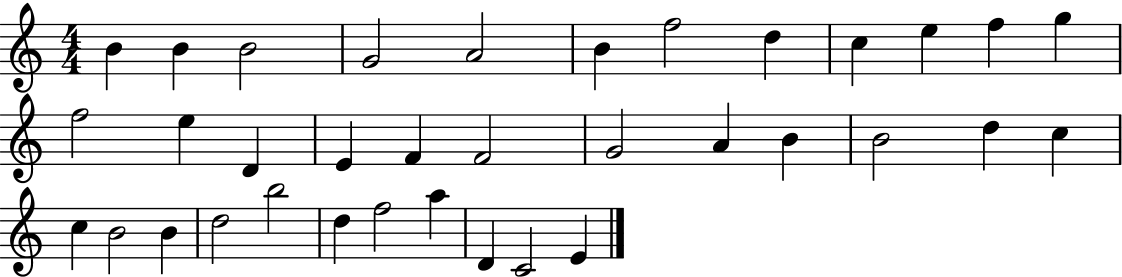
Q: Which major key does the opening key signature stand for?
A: C major